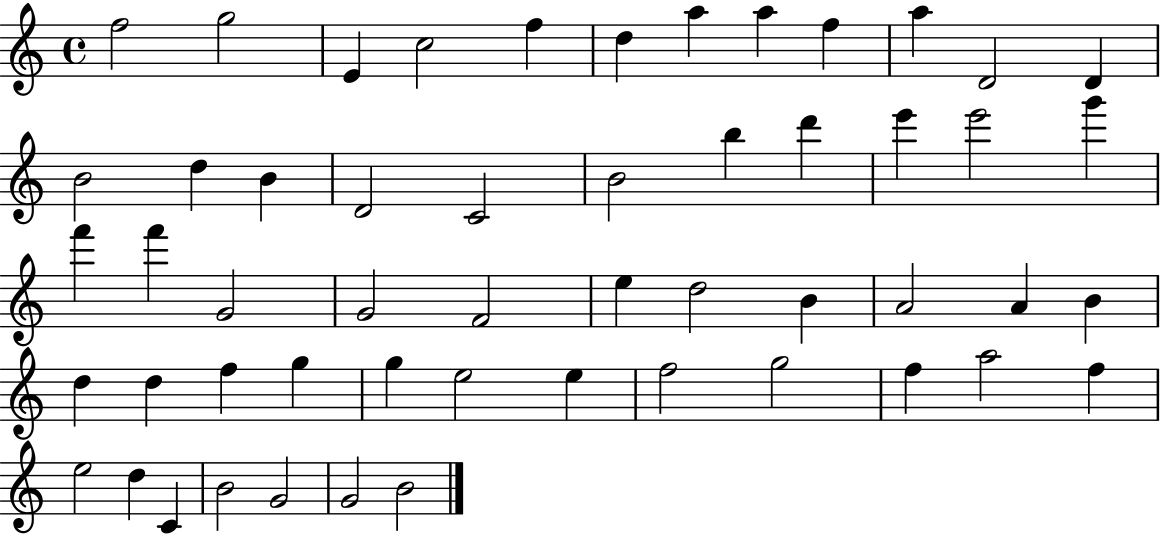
F5/h G5/h E4/q C5/h F5/q D5/q A5/q A5/q F5/q A5/q D4/h D4/q B4/h D5/q B4/q D4/h C4/h B4/h B5/q D6/q E6/q E6/h G6/q F6/q F6/q G4/h G4/h F4/h E5/q D5/h B4/q A4/h A4/q B4/q D5/q D5/q F5/q G5/q G5/q E5/h E5/q F5/h G5/h F5/q A5/h F5/q E5/h D5/q C4/q B4/h G4/h G4/h B4/h